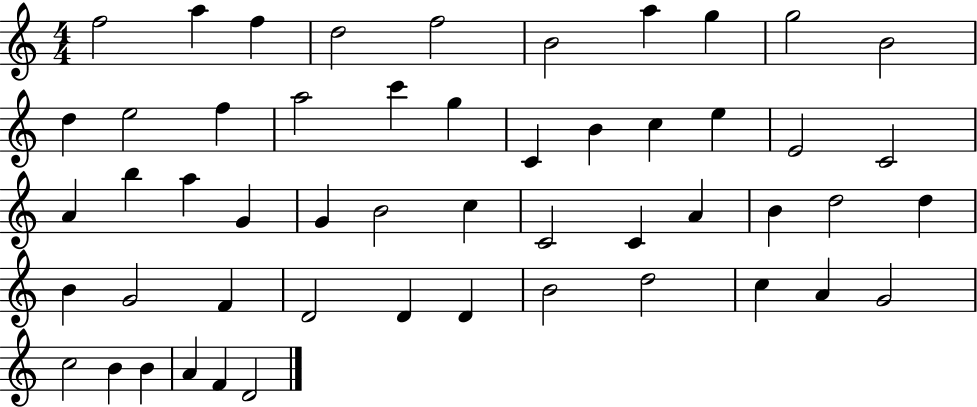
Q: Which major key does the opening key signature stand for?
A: C major